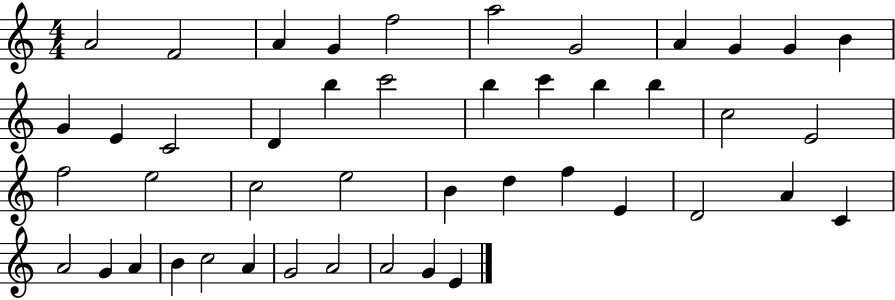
A4/h F4/h A4/q G4/q F5/h A5/h G4/h A4/q G4/q G4/q B4/q G4/q E4/q C4/h D4/q B5/q C6/h B5/q C6/q B5/q B5/q C5/h E4/h F5/h E5/h C5/h E5/h B4/q D5/q F5/q E4/q D4/h A4/q C4/q A4/h G4/q A4/q B4/q C5/h A4/q G4/h A4/h A4/h G4/q E4/q